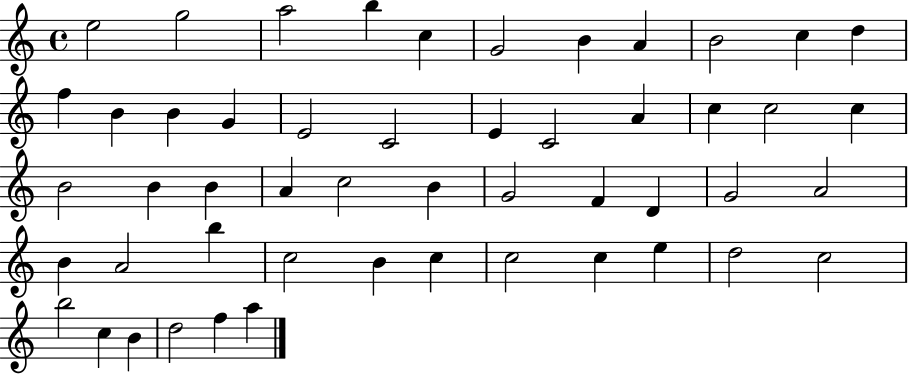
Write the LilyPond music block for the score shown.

{
  \clef treble
  \time 4/4
  \defaultTimeSignature
  \key c \major
  e''2 g''2 | a''2 b''4 c''4 | g'2 b'4 a'4 | b'2 c''4 d''4 | \break f''4 b'4 b'4 g'4 | e'2 c'2 | e'4 c'2 a'4 | c''4 c''2 c''4 | \break b'2 b'4 b'4 | a'4 c''2 b'4 | g'2 f'4 d'4 | g'2 a'2 | \break b'4 a'2 b''4 | c''2 b'4 c''4 | c''2 c''4 e''4 | d''2 c''2 | \break b''2 c''4 b'4 | d''2 f''4 a''4 | \bar "|."
}